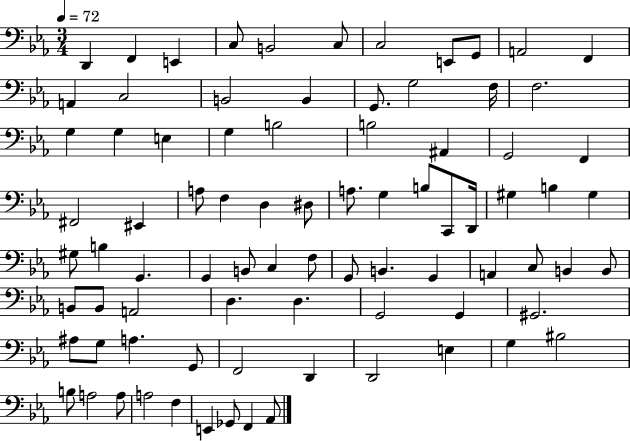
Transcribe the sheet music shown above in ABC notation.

X:1
T:
M:3/4
L:1/8
Q:1/4=72
K:Eb clef=bass
D,,2 F,,2 =E,,2 | C, =B,,4 C, | C,4 =E,, G,, | =A,,4 F,,2 |
=A,,2 C,4 | =B,,4 =B,,2 | G,,3/2 G,4 F,/2 | F,6 |
G,2 G,2 =E,2 | G,2 =B,4 | =B,4 ^A,,2 | G,,4 F,,2 |
^F,,4 ^E,,2 | =A, F,2 D,2 ^D, | =A,3/2 G,2 =B, C,, D,,/2 | ^G,2 =B,2 ^G,2 |
^G, =B,2 =G,,3 | G,,2 =B,, C,2 F, | G,, =B,,3 G,,2 | =A,,2 C, =B,,2 =B,, |
=B,, =B,, =A,,4 | D,3 D,3 | G,,4 G,,2 | ^G,,6 |
^A, G, =A,3 G,, | F,,4 D,,2 | D,,4 =E,2 | G,2 ^B,4 |
=B, =A,4 =A, | =A,4 F,2 | =E,,2 _G,, F,,2 A,, |]